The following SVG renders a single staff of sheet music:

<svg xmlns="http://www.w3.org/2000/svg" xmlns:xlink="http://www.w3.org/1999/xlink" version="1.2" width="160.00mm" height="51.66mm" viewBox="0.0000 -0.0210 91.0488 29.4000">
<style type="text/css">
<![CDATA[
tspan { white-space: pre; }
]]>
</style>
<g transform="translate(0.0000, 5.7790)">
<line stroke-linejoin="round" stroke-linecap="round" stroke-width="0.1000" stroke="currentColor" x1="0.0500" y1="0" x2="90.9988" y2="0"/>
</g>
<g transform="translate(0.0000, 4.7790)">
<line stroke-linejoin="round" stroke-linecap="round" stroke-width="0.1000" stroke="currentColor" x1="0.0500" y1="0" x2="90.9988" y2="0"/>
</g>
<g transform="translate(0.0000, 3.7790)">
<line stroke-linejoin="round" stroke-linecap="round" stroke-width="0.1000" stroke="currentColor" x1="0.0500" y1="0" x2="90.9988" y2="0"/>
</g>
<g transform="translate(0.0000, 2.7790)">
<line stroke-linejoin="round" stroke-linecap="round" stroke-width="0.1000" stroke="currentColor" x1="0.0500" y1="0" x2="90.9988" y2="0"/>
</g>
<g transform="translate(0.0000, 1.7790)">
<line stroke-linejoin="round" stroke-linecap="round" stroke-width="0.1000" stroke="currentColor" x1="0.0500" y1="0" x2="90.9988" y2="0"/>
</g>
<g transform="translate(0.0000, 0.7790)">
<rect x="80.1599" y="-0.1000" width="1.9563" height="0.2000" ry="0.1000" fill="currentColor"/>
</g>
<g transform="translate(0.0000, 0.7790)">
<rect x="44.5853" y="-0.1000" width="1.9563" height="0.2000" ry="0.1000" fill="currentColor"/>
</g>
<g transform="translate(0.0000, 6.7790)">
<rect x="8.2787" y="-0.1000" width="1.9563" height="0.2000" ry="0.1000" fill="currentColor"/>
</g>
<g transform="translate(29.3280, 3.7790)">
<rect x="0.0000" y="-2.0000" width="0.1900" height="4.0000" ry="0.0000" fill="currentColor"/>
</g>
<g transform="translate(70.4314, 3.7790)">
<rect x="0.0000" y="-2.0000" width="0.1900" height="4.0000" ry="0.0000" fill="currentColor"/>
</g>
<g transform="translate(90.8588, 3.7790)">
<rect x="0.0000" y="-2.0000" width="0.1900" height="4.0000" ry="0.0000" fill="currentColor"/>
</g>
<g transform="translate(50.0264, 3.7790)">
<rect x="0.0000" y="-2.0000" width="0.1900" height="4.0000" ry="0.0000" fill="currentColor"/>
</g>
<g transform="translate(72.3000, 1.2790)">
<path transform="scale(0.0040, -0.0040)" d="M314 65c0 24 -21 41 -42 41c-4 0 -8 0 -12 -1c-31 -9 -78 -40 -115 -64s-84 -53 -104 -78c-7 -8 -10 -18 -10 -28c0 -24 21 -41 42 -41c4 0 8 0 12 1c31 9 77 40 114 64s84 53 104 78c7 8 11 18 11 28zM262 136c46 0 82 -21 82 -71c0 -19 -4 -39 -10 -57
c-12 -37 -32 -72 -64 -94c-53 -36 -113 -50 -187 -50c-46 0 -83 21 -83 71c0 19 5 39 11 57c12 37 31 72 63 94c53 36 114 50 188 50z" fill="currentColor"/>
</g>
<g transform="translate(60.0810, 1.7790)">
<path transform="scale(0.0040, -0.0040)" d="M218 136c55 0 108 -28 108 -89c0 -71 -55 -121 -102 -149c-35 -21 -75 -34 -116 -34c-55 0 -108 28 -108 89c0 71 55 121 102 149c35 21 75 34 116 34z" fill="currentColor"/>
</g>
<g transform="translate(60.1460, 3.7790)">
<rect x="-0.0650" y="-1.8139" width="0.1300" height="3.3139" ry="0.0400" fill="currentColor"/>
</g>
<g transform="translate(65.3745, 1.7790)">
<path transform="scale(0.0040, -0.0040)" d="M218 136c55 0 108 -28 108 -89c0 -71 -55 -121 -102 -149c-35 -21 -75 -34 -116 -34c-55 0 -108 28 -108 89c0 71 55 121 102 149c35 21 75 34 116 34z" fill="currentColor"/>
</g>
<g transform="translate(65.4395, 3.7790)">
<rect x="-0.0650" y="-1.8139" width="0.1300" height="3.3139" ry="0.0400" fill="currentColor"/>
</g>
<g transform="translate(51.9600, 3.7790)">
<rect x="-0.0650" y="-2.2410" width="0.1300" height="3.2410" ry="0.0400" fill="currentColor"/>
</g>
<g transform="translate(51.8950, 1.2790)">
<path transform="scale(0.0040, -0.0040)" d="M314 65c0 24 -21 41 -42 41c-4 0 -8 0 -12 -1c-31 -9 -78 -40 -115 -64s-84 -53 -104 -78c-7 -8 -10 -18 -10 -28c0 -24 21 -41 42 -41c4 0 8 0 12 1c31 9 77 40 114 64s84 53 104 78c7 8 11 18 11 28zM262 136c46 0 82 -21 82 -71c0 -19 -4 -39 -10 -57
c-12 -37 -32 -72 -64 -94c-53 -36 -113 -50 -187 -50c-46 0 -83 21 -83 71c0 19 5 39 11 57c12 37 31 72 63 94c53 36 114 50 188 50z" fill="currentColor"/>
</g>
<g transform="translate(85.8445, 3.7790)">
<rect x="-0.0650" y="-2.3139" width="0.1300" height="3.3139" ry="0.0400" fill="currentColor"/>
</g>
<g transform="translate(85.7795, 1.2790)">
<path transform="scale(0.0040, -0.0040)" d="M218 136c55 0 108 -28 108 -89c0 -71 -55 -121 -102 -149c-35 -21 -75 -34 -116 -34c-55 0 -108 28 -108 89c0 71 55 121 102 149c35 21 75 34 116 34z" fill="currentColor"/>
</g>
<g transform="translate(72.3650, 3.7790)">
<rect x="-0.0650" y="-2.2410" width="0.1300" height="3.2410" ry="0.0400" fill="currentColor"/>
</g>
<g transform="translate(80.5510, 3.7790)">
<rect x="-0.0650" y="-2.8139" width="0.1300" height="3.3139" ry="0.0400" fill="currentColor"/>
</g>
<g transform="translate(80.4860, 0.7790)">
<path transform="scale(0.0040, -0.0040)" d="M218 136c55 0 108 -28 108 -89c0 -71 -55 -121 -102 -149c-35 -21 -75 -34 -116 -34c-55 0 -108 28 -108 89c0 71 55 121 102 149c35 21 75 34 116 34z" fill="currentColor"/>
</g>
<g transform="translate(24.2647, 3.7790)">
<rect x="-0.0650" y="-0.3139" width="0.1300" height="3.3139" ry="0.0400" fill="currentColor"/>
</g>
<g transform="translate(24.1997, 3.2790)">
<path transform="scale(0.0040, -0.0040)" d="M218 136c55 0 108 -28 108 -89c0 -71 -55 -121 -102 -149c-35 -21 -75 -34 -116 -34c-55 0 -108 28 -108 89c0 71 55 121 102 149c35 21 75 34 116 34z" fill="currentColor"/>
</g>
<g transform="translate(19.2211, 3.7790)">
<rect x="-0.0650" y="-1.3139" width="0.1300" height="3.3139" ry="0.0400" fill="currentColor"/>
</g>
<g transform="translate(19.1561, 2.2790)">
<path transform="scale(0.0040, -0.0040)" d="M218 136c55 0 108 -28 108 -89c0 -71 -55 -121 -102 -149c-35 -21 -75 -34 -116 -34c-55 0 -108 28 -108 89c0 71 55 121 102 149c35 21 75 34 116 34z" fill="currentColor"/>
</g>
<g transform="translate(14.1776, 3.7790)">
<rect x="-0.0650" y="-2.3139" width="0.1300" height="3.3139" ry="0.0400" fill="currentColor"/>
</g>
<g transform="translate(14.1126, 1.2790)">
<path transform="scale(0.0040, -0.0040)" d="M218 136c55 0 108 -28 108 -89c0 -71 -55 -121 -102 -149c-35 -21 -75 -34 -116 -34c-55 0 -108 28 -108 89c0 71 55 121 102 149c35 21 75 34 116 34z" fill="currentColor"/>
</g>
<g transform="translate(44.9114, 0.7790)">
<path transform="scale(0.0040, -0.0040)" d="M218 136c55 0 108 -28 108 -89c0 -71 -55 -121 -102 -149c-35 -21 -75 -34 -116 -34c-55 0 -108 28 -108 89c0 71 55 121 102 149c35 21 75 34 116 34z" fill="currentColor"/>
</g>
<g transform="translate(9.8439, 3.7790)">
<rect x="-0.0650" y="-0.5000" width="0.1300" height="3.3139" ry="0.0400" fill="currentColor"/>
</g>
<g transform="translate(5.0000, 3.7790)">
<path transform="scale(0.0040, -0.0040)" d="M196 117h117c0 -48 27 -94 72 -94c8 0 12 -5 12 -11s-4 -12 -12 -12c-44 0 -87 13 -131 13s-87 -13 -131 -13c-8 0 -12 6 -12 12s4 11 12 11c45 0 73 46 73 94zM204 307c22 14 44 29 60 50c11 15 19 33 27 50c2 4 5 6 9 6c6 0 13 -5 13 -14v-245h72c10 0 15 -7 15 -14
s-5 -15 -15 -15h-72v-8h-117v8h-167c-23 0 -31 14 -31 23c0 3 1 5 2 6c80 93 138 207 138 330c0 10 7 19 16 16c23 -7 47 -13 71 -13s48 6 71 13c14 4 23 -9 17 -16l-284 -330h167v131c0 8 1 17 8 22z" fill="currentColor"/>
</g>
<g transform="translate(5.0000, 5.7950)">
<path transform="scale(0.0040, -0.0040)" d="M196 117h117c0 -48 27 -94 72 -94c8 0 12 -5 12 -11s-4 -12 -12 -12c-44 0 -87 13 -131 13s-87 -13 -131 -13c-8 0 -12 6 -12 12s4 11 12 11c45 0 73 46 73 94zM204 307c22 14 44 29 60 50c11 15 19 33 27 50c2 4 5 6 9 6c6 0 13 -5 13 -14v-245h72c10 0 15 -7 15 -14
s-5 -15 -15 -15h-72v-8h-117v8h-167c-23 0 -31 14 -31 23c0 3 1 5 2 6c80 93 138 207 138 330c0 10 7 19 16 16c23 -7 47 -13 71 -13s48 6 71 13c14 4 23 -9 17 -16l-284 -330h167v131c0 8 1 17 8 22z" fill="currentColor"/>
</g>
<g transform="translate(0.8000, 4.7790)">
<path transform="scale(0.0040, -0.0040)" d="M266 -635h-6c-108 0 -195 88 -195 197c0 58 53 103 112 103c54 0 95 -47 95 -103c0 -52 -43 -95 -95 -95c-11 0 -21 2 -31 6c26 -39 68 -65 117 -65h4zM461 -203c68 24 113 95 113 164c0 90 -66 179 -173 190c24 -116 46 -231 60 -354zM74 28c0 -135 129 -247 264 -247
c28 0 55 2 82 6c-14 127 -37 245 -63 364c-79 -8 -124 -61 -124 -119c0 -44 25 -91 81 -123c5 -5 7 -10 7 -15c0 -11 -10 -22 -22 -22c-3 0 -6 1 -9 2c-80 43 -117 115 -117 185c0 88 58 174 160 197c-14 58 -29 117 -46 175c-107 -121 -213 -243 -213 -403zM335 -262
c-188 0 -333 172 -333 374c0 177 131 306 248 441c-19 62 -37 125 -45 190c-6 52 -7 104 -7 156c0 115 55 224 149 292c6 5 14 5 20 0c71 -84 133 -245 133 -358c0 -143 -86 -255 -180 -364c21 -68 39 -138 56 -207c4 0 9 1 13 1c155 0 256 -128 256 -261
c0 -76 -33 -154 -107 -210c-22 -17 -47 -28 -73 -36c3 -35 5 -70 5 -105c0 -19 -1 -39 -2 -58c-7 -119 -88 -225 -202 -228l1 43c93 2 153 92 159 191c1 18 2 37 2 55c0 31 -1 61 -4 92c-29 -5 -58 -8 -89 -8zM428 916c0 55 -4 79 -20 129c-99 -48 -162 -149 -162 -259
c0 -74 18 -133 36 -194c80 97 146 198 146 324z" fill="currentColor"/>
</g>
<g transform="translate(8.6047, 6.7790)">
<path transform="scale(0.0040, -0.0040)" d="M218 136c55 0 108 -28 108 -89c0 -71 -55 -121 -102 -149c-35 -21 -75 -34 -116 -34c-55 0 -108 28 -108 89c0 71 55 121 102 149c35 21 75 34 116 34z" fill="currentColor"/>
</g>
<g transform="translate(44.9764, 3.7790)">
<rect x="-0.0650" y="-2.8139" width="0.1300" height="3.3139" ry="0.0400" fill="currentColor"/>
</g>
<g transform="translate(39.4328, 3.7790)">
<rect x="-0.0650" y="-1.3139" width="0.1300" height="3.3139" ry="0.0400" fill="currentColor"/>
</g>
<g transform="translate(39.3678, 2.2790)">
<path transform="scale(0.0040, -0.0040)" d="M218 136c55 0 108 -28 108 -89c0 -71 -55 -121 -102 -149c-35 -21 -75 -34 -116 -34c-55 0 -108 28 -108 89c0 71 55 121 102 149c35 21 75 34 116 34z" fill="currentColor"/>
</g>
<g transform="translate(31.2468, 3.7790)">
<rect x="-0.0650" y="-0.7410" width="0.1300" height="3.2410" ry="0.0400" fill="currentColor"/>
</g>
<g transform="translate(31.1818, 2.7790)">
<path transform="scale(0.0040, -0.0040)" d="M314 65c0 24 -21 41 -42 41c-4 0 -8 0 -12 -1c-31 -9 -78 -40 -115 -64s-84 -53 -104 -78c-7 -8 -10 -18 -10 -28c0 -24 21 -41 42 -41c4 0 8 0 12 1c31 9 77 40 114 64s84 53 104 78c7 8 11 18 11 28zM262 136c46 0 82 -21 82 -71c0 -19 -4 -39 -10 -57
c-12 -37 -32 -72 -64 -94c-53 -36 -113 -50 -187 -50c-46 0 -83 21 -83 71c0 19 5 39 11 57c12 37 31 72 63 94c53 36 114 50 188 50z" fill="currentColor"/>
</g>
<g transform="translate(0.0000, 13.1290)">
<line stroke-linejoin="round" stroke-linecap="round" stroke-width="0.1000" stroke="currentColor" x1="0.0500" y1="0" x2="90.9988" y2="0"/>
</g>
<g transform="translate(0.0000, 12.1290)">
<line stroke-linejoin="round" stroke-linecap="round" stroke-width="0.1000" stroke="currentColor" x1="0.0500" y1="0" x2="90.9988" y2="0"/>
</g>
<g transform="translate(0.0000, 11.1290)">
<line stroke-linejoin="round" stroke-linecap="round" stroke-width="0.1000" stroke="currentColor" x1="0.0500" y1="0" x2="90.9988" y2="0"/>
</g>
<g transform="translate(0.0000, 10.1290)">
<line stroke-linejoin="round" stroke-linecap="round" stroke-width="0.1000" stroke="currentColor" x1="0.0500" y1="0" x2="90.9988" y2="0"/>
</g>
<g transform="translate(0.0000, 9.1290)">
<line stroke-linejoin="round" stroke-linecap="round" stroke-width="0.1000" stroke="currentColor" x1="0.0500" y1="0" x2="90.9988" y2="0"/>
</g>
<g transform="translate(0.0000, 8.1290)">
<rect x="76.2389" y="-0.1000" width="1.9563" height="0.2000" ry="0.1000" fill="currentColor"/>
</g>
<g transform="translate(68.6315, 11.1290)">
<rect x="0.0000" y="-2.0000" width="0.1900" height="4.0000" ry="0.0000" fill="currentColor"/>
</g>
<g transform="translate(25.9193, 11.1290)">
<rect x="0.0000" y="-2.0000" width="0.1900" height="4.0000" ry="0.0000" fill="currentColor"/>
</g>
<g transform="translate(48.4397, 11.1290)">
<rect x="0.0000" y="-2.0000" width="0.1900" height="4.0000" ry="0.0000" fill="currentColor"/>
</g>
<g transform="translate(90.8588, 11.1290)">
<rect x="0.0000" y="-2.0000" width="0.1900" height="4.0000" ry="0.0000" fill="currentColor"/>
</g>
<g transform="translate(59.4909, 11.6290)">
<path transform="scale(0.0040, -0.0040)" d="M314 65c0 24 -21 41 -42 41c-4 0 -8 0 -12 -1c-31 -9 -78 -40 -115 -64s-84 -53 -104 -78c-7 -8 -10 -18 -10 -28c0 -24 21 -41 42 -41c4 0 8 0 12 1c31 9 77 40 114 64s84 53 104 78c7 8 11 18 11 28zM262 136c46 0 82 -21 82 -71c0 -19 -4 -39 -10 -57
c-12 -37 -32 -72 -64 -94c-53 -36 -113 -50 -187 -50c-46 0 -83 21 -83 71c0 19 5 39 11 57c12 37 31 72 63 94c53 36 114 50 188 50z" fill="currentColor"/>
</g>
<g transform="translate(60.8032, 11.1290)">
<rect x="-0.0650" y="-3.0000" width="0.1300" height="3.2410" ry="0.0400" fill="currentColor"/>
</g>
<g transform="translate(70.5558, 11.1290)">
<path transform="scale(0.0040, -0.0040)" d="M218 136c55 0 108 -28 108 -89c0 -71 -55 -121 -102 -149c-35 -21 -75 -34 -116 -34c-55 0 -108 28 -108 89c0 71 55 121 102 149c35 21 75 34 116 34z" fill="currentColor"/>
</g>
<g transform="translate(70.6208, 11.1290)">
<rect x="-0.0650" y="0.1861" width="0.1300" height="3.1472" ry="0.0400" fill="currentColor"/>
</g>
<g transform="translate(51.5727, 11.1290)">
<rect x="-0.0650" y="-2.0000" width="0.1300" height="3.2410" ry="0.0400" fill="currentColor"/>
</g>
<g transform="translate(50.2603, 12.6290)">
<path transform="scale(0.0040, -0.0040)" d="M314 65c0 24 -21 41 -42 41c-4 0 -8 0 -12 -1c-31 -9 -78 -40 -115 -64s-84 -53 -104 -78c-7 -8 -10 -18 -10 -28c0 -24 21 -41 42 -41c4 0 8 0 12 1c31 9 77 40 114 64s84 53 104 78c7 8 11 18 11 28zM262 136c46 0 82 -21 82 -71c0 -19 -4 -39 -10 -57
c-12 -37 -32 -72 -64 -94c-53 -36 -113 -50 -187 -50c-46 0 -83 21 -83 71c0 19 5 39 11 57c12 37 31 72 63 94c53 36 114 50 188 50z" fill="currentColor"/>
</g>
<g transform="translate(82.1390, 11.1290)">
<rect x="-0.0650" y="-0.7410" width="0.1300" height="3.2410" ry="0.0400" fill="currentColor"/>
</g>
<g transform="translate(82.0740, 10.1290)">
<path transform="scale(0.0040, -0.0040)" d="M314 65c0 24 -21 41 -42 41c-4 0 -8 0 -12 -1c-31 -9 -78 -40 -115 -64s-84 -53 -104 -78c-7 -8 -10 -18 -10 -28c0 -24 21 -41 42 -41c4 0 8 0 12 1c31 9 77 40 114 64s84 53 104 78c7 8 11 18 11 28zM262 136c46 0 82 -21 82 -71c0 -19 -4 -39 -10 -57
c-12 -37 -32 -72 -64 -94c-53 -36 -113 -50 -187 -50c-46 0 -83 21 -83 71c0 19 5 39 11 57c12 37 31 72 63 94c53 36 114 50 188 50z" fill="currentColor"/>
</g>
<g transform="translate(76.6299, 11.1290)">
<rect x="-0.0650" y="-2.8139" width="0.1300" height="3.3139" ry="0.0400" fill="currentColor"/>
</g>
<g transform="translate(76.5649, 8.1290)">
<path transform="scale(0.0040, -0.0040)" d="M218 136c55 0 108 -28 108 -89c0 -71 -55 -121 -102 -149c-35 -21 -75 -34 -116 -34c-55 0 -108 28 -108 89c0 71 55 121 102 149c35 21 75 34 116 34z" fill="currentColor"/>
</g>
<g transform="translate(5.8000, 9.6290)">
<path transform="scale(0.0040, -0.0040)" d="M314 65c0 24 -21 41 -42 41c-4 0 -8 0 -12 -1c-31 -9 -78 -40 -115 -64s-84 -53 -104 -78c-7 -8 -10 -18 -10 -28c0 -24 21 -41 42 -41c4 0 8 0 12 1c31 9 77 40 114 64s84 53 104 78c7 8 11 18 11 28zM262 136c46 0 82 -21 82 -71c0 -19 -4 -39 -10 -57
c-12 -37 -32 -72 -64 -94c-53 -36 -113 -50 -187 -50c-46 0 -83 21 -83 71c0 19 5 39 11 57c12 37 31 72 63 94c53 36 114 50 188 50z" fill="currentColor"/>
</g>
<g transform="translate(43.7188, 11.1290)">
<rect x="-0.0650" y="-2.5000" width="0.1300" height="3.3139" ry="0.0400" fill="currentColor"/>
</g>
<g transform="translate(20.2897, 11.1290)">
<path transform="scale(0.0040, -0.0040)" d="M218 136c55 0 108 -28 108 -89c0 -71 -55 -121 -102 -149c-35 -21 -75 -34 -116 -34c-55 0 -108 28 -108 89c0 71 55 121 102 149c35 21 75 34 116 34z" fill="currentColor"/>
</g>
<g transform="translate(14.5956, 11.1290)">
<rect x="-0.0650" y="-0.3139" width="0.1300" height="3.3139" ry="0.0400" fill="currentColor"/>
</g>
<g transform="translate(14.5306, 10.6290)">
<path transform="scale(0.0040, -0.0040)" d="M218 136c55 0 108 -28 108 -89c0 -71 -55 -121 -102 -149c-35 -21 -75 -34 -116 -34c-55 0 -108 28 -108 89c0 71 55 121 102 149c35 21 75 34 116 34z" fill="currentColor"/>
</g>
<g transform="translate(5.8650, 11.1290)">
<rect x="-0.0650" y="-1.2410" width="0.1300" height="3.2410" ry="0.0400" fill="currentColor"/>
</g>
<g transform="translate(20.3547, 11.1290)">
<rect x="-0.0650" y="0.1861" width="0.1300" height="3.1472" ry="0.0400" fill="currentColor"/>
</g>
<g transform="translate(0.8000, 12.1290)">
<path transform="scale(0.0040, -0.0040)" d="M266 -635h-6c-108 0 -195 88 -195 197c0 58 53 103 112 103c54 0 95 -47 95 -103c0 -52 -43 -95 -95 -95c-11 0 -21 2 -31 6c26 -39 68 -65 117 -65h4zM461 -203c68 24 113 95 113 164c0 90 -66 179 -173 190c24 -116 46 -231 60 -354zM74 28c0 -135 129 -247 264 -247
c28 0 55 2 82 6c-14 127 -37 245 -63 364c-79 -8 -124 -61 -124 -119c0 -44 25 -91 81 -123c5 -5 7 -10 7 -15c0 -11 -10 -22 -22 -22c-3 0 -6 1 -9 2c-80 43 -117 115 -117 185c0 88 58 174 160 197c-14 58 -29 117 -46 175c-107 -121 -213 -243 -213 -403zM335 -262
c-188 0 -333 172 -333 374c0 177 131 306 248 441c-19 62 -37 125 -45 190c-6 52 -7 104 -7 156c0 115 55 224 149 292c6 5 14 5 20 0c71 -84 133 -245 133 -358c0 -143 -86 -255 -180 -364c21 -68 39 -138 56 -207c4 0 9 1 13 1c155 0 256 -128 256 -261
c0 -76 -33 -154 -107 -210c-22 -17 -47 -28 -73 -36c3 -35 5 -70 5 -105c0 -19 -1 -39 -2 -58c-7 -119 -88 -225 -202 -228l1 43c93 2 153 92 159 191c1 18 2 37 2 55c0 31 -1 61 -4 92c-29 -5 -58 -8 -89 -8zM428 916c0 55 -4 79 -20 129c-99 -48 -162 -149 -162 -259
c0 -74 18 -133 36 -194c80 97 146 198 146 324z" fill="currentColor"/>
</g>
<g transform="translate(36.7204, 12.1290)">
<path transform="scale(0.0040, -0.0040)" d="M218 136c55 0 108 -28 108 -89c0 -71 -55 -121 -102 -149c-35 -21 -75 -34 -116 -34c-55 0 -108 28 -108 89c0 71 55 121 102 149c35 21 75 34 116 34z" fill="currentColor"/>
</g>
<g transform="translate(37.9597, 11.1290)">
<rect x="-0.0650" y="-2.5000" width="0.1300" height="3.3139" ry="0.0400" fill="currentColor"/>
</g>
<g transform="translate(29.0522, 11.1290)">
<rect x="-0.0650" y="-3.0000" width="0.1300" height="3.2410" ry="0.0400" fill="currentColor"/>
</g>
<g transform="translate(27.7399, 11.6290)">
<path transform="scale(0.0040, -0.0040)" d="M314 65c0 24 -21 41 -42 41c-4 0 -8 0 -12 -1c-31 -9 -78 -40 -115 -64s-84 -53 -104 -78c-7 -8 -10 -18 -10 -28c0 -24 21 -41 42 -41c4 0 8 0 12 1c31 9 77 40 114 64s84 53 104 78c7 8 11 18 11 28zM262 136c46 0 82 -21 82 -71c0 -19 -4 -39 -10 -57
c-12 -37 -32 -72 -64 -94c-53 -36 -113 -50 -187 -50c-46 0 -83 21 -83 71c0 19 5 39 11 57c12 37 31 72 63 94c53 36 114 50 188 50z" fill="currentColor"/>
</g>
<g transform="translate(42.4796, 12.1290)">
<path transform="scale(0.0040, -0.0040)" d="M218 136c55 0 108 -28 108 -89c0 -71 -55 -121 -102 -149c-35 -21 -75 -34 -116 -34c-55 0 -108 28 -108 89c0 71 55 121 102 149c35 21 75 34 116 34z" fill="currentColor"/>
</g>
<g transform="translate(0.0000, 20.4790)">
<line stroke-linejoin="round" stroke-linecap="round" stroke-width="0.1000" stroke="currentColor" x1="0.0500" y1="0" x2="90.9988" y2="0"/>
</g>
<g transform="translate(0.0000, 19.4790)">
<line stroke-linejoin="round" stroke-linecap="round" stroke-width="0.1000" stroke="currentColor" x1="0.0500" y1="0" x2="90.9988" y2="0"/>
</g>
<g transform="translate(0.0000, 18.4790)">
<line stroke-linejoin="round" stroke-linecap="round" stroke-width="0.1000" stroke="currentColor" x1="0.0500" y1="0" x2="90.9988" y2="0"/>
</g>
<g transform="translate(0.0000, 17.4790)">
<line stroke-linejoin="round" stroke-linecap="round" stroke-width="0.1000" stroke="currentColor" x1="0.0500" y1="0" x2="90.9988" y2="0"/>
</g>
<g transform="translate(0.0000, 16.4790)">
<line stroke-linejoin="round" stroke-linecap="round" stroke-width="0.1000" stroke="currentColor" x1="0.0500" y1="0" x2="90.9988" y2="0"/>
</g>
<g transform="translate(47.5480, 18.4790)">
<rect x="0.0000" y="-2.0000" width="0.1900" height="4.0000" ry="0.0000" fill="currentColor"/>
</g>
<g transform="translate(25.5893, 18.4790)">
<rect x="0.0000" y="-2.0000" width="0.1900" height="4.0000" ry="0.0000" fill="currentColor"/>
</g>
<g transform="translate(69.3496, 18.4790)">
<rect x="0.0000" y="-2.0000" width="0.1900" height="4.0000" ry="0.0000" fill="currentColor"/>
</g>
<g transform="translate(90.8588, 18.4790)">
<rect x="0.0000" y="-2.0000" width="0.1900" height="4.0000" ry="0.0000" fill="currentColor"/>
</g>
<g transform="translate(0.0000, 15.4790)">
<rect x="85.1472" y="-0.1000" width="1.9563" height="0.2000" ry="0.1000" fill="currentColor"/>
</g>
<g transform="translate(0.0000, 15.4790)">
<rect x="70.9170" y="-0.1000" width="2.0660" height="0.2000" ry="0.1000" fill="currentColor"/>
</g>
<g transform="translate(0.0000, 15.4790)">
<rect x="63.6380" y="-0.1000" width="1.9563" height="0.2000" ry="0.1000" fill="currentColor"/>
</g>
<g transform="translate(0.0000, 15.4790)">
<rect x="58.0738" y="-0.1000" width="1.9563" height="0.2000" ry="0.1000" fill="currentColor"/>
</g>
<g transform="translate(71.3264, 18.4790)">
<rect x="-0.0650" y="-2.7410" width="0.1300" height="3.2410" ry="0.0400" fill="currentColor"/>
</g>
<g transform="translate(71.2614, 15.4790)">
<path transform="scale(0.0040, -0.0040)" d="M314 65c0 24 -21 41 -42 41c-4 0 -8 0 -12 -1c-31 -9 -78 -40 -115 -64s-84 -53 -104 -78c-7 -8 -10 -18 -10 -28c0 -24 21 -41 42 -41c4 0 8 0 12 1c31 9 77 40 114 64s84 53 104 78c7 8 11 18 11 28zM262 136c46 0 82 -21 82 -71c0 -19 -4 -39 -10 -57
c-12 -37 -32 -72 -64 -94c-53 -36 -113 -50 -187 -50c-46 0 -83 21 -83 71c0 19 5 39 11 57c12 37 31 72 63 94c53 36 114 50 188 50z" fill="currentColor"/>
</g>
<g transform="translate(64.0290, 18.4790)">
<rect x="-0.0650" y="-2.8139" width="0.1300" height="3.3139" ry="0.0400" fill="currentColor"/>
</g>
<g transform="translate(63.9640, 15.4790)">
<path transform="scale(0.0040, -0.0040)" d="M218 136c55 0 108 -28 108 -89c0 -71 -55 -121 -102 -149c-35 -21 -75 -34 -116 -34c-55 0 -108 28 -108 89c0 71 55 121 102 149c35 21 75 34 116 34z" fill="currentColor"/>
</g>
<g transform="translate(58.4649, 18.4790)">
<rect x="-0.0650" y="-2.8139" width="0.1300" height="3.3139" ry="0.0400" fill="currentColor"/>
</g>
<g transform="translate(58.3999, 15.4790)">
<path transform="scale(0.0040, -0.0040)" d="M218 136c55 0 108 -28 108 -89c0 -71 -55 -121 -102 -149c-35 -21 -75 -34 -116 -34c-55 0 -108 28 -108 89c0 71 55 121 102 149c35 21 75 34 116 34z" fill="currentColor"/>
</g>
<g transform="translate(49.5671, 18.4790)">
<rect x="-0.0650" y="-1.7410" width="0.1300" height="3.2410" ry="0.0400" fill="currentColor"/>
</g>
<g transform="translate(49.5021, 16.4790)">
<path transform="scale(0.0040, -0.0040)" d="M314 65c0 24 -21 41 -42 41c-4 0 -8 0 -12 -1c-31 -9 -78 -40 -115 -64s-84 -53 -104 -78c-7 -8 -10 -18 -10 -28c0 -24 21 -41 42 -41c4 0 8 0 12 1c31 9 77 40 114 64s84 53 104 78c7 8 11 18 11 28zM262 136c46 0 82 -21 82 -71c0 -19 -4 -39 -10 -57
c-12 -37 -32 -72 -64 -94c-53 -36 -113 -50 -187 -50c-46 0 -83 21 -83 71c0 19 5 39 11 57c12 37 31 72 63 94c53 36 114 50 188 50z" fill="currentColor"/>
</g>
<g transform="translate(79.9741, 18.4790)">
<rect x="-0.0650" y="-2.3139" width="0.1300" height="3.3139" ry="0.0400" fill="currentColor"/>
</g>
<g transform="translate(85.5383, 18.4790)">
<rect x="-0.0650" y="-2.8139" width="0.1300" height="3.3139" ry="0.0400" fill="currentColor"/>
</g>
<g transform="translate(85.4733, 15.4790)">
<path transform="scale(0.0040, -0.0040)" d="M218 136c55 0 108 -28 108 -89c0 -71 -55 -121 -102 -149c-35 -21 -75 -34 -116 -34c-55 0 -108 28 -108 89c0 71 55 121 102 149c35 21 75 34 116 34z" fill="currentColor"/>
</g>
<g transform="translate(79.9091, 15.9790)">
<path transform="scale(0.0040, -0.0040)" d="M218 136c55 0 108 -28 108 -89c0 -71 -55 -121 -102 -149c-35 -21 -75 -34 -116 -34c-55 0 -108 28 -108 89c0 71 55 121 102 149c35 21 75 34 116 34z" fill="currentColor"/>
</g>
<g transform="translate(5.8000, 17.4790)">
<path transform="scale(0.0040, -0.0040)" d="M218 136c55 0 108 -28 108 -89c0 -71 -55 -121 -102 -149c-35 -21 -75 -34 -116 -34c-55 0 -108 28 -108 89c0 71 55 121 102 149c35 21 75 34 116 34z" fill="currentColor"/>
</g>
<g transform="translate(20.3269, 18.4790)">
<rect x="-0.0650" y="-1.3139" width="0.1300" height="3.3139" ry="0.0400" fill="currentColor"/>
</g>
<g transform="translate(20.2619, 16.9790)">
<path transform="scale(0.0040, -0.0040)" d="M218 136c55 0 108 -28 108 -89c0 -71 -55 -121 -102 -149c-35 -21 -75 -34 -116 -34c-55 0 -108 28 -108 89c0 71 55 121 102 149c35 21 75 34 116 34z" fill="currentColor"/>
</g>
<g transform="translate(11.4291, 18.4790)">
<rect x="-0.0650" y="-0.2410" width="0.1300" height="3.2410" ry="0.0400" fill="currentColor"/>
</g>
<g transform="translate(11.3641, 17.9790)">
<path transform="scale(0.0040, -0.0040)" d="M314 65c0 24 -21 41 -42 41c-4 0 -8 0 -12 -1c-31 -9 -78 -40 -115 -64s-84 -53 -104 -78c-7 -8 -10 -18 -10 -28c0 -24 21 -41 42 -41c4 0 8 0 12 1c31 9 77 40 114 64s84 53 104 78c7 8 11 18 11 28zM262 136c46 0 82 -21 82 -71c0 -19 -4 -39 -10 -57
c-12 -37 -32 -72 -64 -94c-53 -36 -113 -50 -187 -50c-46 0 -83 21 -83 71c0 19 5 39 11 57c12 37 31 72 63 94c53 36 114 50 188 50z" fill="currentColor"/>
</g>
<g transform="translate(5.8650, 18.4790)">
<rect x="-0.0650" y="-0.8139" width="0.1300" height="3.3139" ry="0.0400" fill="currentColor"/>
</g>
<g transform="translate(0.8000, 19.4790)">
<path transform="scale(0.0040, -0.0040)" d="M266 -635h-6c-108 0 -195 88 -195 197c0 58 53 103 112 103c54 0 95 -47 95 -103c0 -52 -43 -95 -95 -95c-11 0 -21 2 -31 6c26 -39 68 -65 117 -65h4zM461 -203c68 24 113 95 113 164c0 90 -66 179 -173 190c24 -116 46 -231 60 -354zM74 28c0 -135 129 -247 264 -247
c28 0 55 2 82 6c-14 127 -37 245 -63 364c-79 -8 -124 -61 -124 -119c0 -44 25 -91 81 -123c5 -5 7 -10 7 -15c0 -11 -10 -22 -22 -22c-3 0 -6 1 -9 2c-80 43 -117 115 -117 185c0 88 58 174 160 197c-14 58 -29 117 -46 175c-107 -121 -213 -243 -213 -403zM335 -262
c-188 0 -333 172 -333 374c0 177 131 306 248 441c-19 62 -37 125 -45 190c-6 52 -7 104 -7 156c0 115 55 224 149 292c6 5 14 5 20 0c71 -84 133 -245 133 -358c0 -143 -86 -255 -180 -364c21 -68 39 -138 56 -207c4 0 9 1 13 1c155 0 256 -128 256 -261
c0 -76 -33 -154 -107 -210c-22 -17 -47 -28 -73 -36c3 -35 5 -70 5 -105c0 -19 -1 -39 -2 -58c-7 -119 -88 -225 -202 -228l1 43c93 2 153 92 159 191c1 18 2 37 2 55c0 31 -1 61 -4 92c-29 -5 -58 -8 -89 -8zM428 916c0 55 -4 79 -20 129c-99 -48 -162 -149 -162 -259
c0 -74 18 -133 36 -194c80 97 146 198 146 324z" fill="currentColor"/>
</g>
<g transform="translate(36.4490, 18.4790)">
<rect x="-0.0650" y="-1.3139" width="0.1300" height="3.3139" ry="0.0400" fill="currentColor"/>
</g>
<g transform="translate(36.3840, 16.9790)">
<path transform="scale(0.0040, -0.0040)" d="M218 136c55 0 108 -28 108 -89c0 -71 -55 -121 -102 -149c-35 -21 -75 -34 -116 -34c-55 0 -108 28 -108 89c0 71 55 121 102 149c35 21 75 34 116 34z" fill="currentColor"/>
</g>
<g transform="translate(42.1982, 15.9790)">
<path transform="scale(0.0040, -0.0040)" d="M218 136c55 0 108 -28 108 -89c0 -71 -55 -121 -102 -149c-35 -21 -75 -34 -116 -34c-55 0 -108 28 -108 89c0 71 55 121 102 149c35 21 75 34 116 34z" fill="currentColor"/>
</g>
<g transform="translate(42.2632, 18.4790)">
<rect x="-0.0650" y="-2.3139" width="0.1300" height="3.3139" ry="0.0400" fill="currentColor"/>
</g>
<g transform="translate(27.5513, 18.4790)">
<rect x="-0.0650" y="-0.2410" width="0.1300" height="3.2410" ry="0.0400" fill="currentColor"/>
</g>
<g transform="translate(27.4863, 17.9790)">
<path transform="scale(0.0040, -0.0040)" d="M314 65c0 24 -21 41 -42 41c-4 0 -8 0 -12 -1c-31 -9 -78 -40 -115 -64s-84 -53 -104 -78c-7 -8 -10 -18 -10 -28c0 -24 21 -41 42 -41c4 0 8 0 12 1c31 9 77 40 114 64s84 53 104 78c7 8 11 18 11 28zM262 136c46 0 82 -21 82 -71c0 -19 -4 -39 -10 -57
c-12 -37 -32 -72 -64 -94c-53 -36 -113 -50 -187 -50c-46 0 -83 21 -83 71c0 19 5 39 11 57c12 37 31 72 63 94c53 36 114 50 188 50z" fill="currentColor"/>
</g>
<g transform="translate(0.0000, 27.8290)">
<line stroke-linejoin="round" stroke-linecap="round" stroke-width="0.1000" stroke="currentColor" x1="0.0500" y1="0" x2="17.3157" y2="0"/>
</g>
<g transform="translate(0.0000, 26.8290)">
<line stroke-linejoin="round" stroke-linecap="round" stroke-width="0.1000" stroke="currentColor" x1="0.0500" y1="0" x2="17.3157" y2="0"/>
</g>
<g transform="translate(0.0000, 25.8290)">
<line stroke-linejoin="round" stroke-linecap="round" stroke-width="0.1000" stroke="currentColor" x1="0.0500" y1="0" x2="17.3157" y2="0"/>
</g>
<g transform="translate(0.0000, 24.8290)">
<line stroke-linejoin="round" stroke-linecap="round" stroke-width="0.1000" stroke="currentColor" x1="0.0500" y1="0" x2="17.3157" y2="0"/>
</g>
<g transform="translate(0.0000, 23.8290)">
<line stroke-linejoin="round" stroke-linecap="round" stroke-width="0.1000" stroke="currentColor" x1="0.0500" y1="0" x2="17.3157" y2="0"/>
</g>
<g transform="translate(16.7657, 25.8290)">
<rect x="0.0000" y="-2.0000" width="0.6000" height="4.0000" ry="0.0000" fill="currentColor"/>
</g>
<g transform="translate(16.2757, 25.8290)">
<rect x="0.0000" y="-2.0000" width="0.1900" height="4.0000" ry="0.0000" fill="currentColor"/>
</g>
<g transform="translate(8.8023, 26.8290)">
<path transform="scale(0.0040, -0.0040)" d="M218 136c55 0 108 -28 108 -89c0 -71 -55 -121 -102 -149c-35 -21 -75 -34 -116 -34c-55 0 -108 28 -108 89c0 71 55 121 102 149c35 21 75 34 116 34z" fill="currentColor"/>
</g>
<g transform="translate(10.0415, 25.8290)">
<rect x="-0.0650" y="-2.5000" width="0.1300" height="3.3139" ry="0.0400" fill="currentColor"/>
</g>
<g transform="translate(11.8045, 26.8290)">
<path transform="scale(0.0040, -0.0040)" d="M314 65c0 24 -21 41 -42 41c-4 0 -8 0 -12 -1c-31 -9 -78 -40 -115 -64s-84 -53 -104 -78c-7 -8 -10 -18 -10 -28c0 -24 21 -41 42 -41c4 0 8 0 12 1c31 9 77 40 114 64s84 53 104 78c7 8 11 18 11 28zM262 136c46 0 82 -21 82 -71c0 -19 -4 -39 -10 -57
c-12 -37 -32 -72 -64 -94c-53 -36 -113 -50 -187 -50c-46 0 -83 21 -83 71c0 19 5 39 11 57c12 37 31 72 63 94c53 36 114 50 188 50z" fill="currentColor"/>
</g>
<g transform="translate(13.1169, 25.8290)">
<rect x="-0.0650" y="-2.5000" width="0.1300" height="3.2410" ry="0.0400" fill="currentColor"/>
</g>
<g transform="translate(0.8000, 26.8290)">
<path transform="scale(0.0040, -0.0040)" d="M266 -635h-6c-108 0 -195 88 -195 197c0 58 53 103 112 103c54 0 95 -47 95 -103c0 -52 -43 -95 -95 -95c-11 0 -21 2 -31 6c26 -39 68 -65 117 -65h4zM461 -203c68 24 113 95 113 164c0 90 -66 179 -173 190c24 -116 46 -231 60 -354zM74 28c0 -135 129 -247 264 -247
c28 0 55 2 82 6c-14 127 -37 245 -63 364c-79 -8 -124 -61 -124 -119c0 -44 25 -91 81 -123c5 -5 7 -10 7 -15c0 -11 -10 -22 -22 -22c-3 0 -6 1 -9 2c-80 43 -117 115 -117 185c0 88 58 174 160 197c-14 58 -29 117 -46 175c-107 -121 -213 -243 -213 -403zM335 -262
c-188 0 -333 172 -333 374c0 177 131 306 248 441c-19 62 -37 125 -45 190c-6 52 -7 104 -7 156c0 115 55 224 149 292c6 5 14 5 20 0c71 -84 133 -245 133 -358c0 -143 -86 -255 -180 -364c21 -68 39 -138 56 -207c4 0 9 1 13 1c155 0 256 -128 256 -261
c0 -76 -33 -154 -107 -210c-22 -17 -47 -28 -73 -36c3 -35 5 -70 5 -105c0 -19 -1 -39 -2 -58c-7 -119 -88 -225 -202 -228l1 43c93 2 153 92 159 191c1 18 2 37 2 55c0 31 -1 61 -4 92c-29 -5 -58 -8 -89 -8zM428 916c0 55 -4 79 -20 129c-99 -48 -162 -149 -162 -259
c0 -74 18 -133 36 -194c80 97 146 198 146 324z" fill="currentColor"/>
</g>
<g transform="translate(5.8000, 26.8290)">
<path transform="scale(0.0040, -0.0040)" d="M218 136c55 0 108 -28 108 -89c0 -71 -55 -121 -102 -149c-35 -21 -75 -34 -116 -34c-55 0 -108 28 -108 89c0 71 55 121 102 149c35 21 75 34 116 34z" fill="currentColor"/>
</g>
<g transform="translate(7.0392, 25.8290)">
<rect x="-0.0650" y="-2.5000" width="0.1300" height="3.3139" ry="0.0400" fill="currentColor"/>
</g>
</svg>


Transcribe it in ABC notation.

X:1
T:
M:4/4
L:1/8
K:C
C2 g2 e2 c2 | d4 e2 a2 | g4 f2 f2 | g4 a2 g2 |
e4 c2 B2 | A4 G2 G2 | F4 A4 | B2 a2 d4 |
d2 c4 e2 | c4 e2 g2 | f4 a2 a2 | a4 g2 a2 |
G2 G2 G4 |]